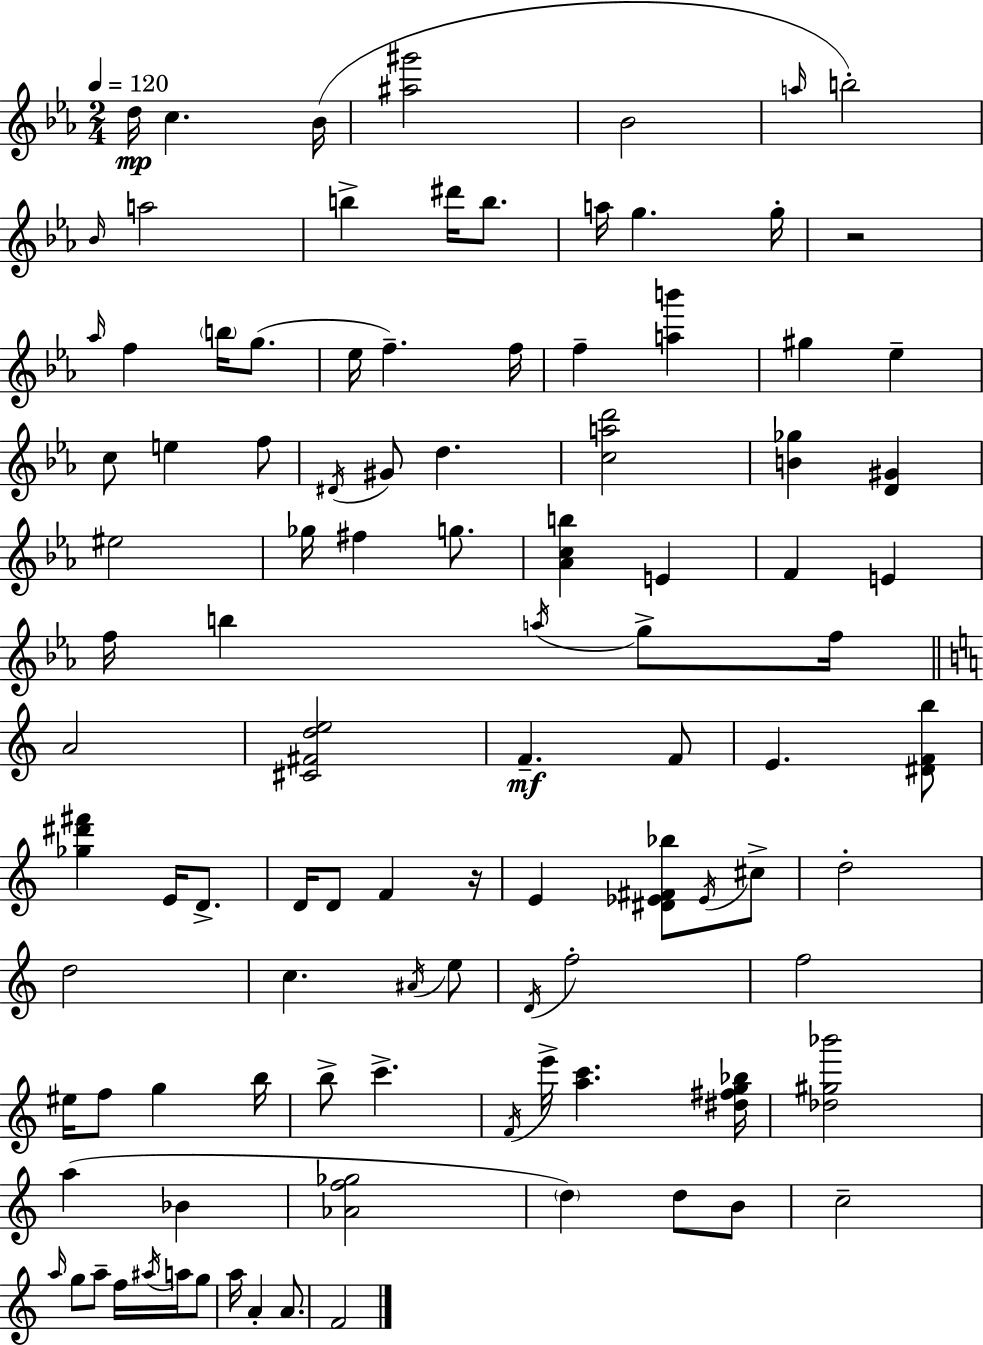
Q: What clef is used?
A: treble